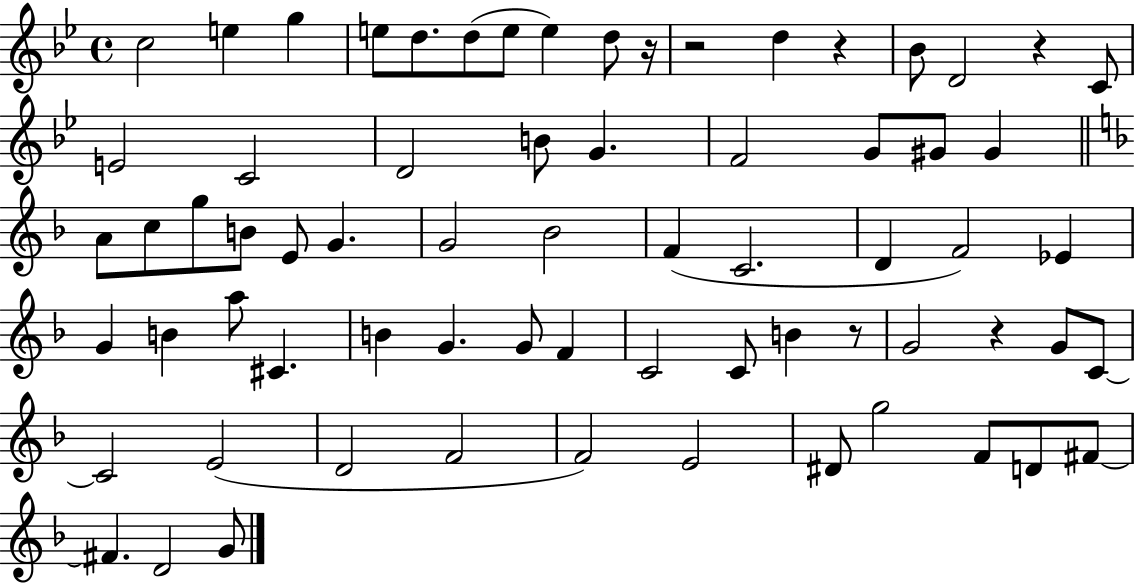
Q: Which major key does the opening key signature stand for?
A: Bb major